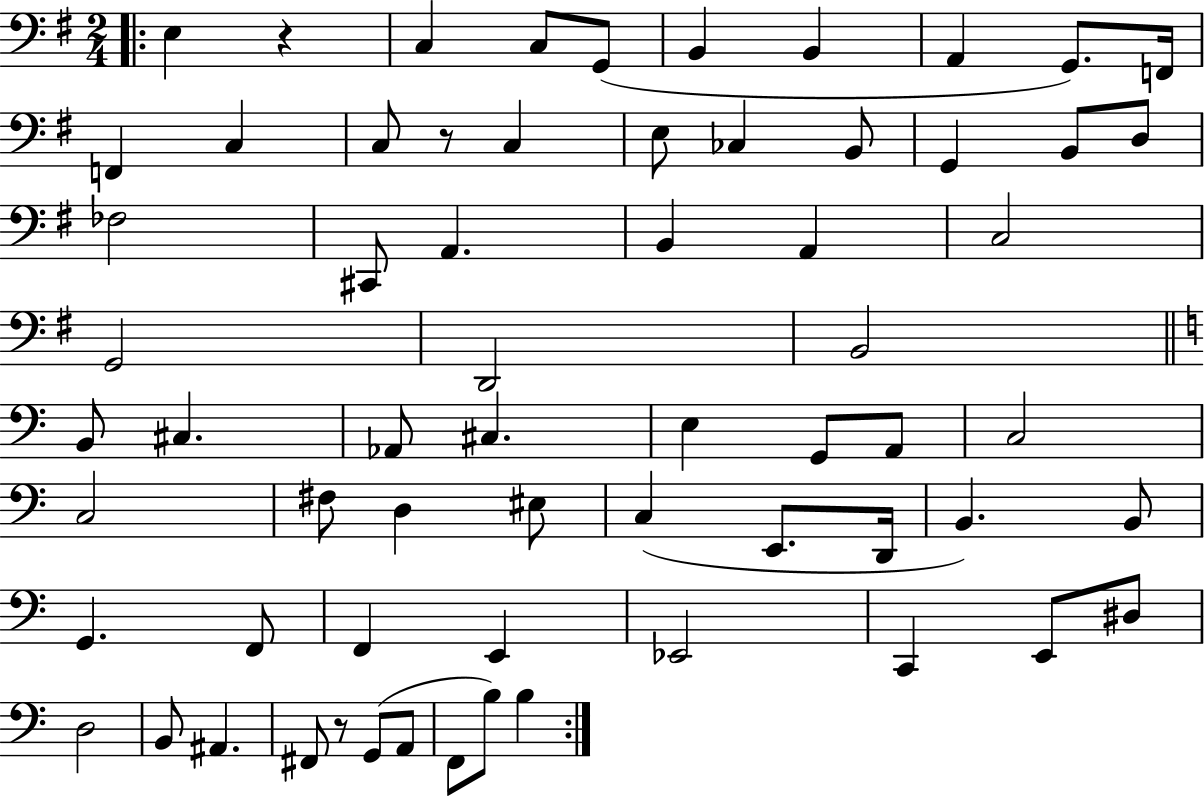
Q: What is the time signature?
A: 2/4